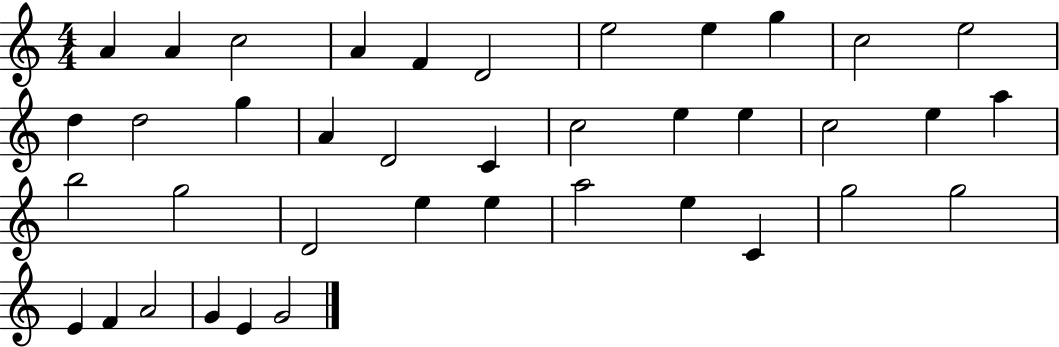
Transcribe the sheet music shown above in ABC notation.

X:1
T:
M:4/4
L:1/8
K:C
A2 A2 c4 | A2 F2 D4 | e4 e2 g2 | c4 e4 |
d2 d4 g2 | A2 D4 C2 | c4 e2 e2 | c4 e2 a2 |
b4 g4 | D4 e2 e2 | a4 e2 C2 | g4 g4 |
E2 F2 A4 | G2 E2 G4 |]